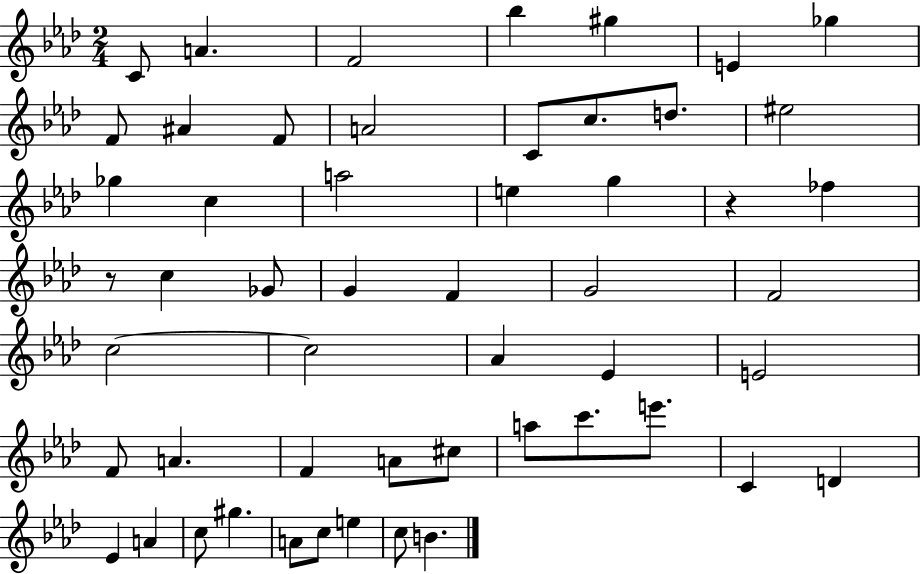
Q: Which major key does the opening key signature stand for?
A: Ab major